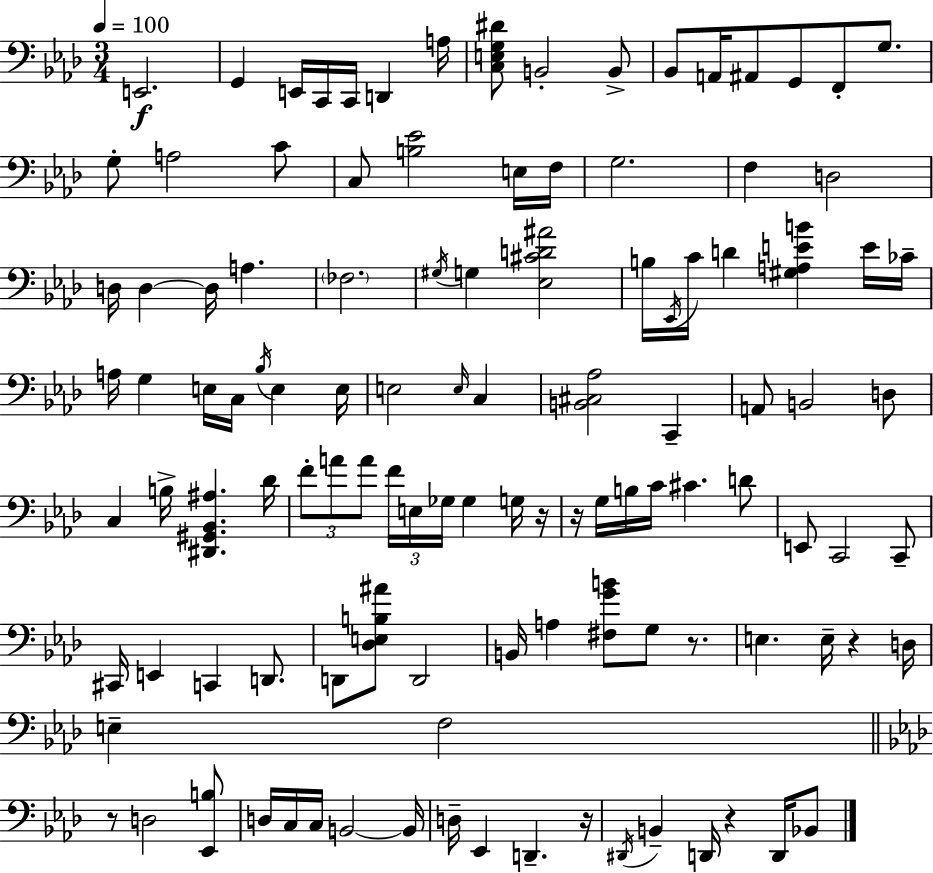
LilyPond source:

{
  \clef bass
  \numericTimeSignature
  \time 3/4
  \key aes \major
  \tempo 4 = 100
  e,2.\f | g,4 e,16 c,16 c,16 d,4 a16 | <c e g dis'>8 b,2-. b,8-> | bes,8 a,16 ais,8 g,8 f,8-. g8. | \break g8-. a2 c'8 | c8 <b ees'>2 e16 f16 | g2. | f4 d2 | \break d16 d4~ d16 a4. | \parenthesize fes2. | \acciaccatura { gis16 } g4 <ees cis' d' ais'>2 | b16 \acciaccatura { ees,16 } c'16 d'4 <gis a e' b'>4 e'16 ces'16-- | \break a16 g4 e16 c16 \acciaccatura { bes16 } e4 e16 | e2 \grace { e16 } c4 | <b, cis aes>2 c,4-- | a,8 b,2 d8 | \break c4 b16-> <dis, gis, bes, ais>4. des'16 | \tuplet 3/2 { f'8-. a'8 a'8 } \tuplet 3/2 { f'16 e16 ges16 } ges4 g16 r16 | r16 g16 b16 c'16 cis'4. d'8 | e,8 c,2 c,8-- | \break cis,16 e,4 c,4 d,8. | d,8 <des e b ais'>8 d,2 | b,16 a4 <fis g' b'>8 g8 r8. | e4. e16-- r4 d16 | \break e4-- f2 | \bar "||" \break \key f \minor r8 d2 <ees, b>8 | d16 c16 c16 b,2~ b,16 | d16-- ees,4 d,4.-- r16 | \acciaccatura { dis,16 } b,4-- d,16 r4 d,16 bes,8 | \break \bar "|."
}